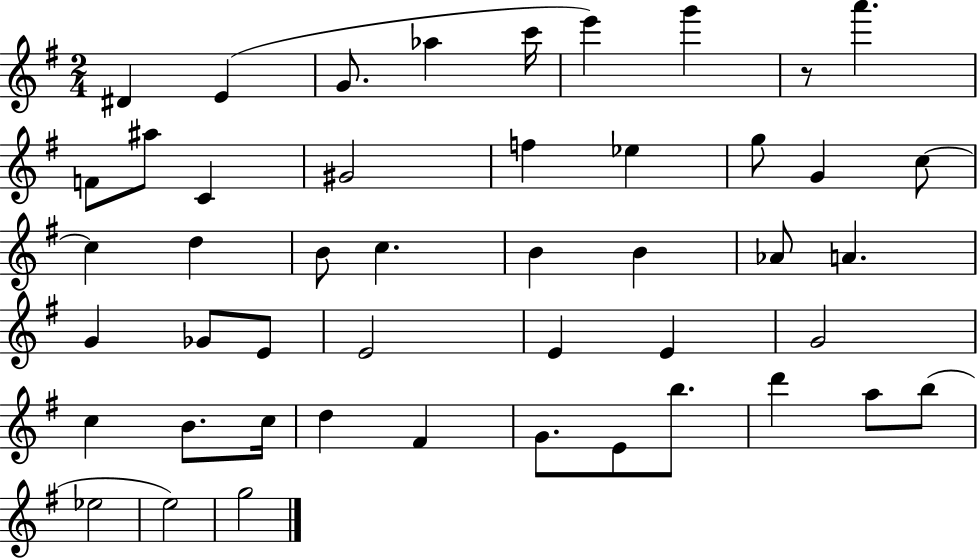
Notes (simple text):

D#4/q E4/q G4/e. Ab5/q C6/s E6/q G6/q R/e A6/q. F4/e A#5/e C4/q G#4/h F5/q Eb5/q G5/e G4/q C5/e C5/q D5/q B4/e C5/q. B4/q B4/q Ab4/e A4/q. G4/q Gb4/e E4/e E4/h E4/q E4/q G4/h C5/q B4/e. C5/s D5/q F#4/q G4/e. E4/e B5/e. D6/q A5/e B5/e Eb5/h E5/h G5/h